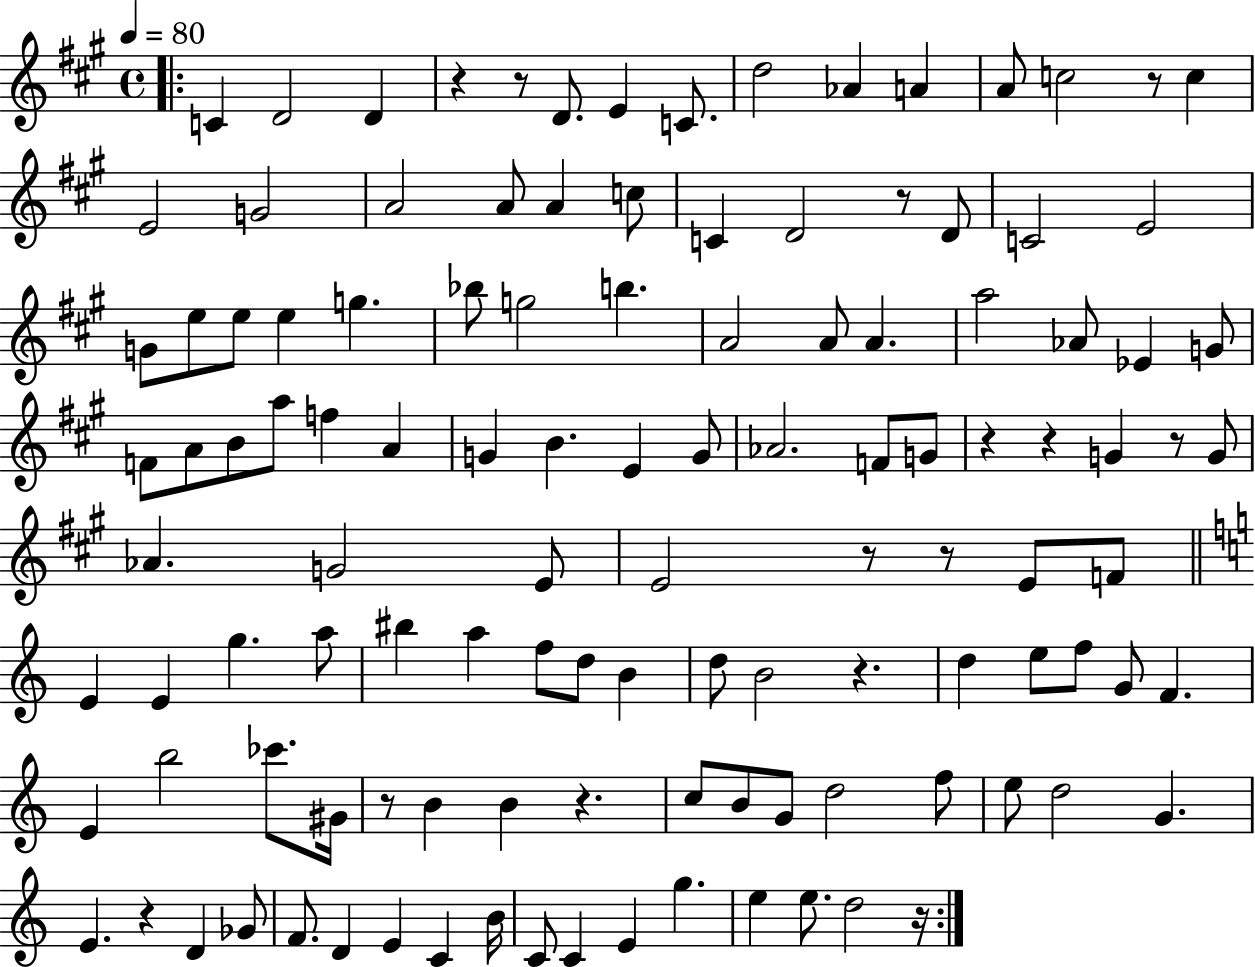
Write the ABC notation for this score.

X:1
T:
M:C
L:1/8
Q:1/4=80
K:A
|: =C2 D4 D2 | z2 z D3/2 E2 =C3/2 | d4 _A2 =A2 | A =c4 z =c2 |
E4 =G4 | A4 A A2 =c | =C2 D4 z D | =C4 E4 |
=G e e e2 =g3 | _b =g4 =b3 | A4 A A3 | a4 _A _E2 =G |
=F A B a =f2 A2 | =G2 B3 E2 =G | _A6 =F =G | z2 z2 =G2 z =G |
_A3 =G4 E | E4 z z E =F ||
K:Am
E2 E2 g3 a | ^b2 a2 f d =B2 | d B4 z3 | d2 e f G F3 |
E2 b4 _c'3/2 ^G/2 | z B2 B2 z3 | c B G d4 f | e d4 G3 |
E3 z2 D2 _G | F3/2 D2 E2 C2 B/2 | C C2 E2 g3 | e2 e3/2 d4 z/2 :|